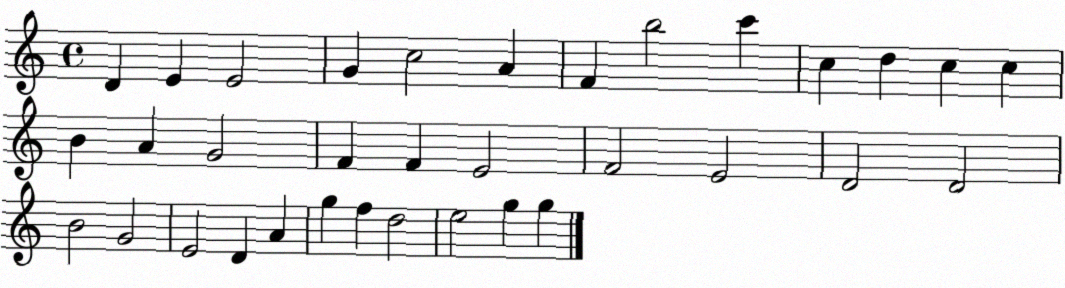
X:1
T:
M:C
L:1/8
K:C
D2 E2 E4 | G2 c4 A2 | F2 b4 c'2 | c2 d2 c2 c2 |
B2 A2 G4 | F2 F2 E4 | F4 E4 | D4 D4 |
B4 G4 | E4 D2 A2 | g2 f2 d4 | e4 g2 g2 |]